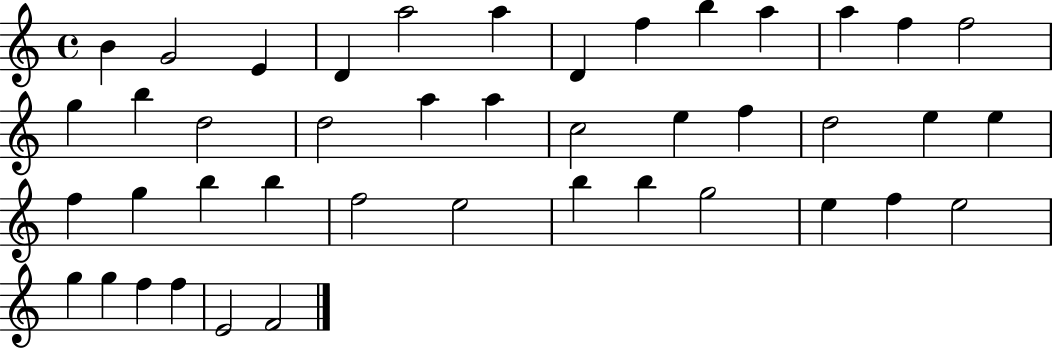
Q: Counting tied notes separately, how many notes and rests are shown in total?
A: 43